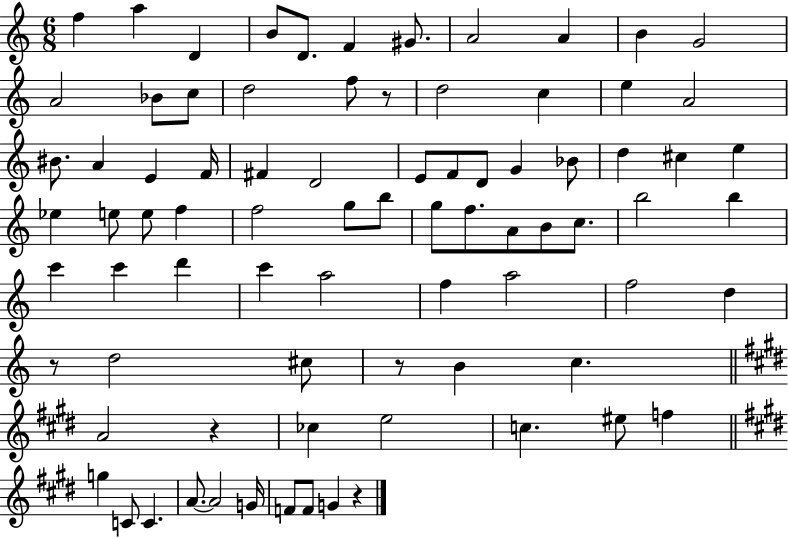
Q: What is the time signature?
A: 6/8